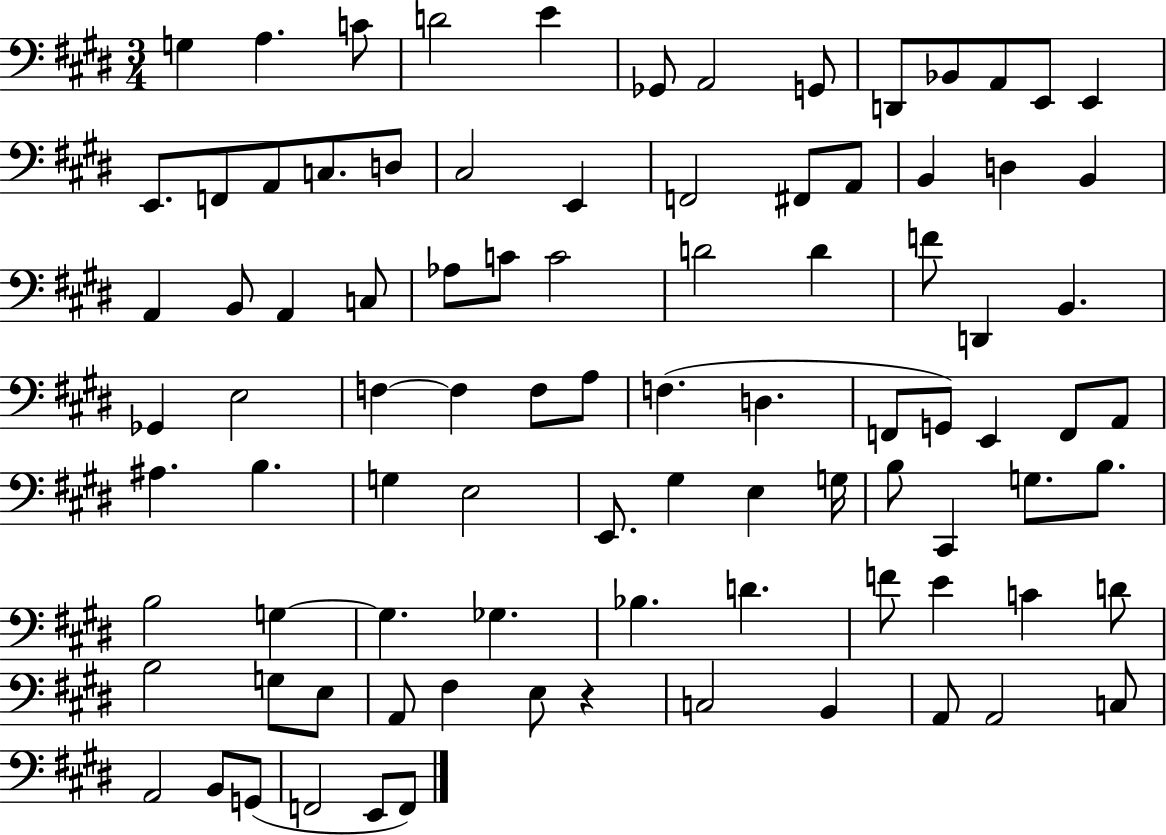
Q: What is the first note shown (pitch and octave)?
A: G3